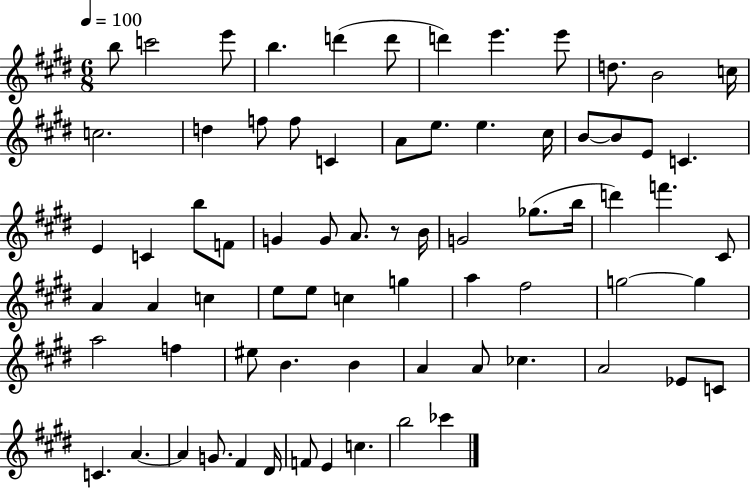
X:1
T:
M:6/8
L:1/8
Q:1/4=100
K:E
b =c'4 e' | b3 (=d'2 =d' | =d'2) e'3 e' | =d3/2 B4 =c/2 |
=c6 | =d2 =f =f =C2 | A e3/2 e3 c/2 | B- B E =C3 |
E2 =C2 b =F | =G2 =G A3/2 z B/2 | =G4 (_g3/2 b/2 | =d'2) =f'3 C |
A2 A2 =c2 | e e =c2 =g2 | a2 f4 | =g4- =g2 |
a4 =f2 | ^e B3 B2 | A2 A _c3 | A4 _E =C |
=C3 A3- | A2 =G3/2 F2 D/2 | =F E2 =c3 | b4 _c'2 |]